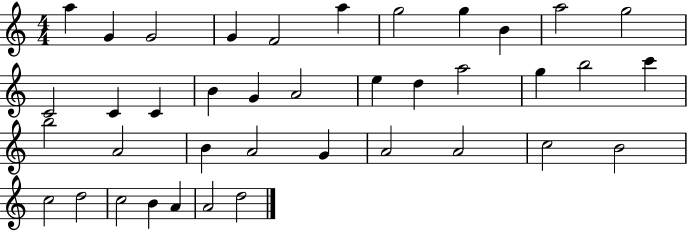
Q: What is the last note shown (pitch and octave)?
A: D5